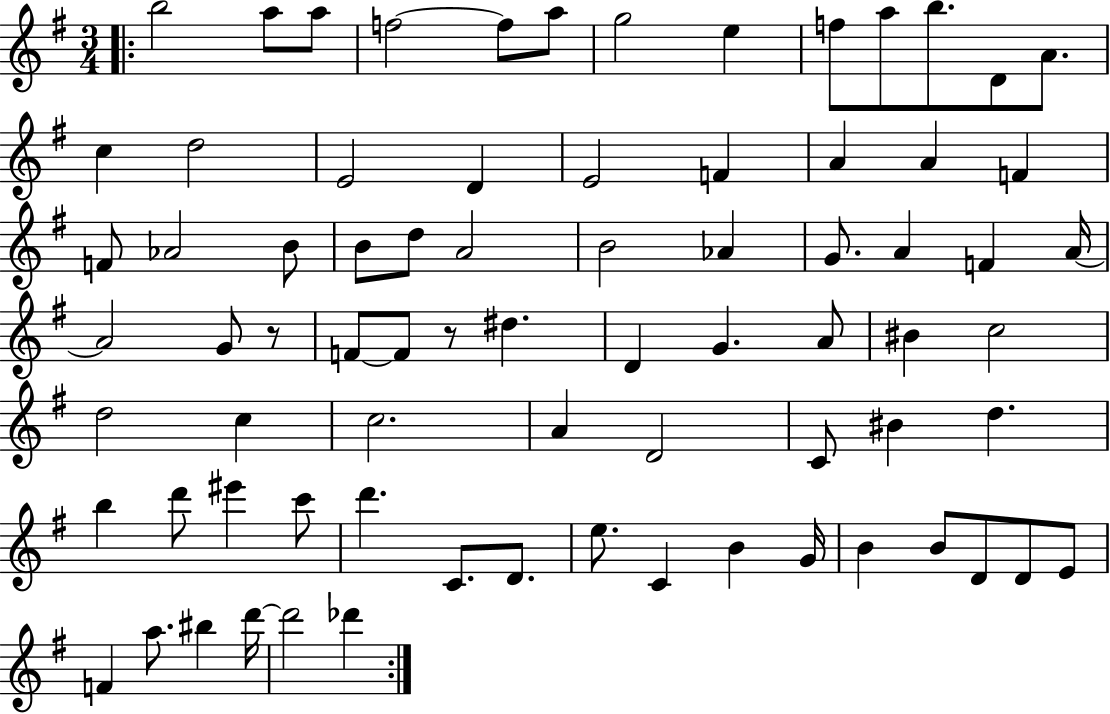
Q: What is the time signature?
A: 3/4